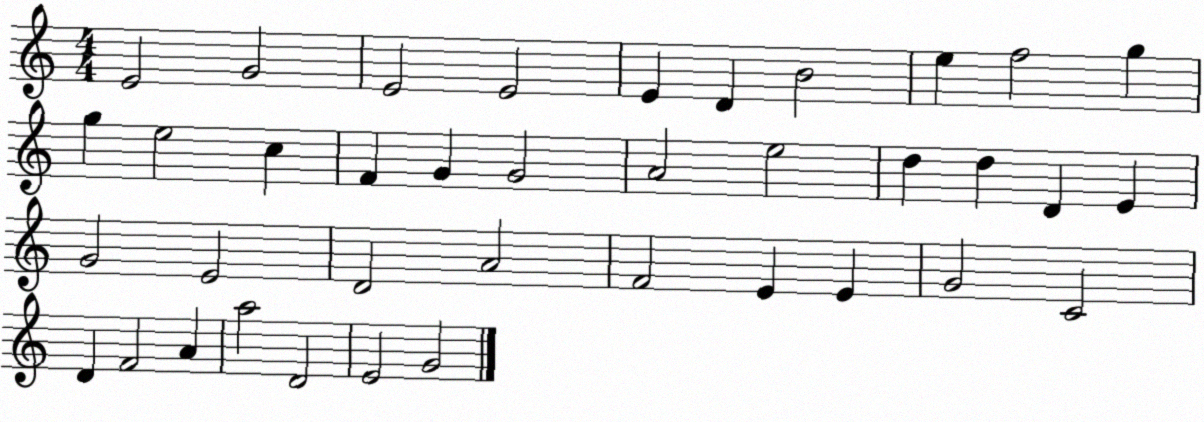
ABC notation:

X:1
T:
M:4/4
L:1/8
K:C
E4 G4 | E4 E4 | E2 D2 B4 | e2 f4 g2 |
g2 e4 c2 | F2 G2 G4 | A4 e4 | d2 d2 D2 E2 |
G4 E4 | D4 A4 | F4 E2 E2 | G4 C4 |
D2 F4 A2 | a4 D4 | E4 G4 |]